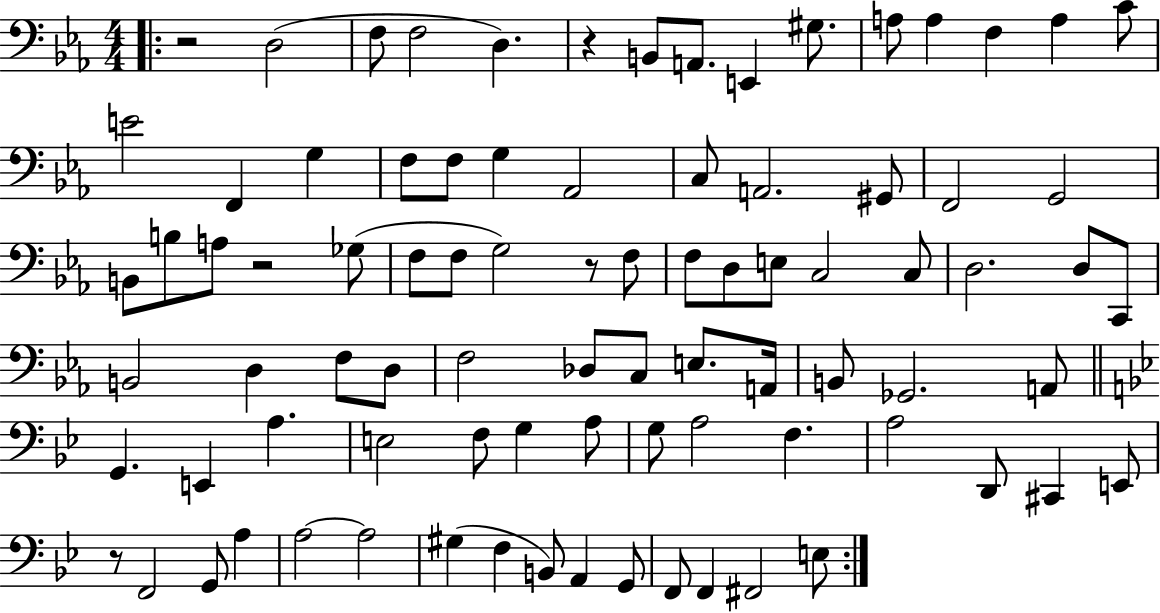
{
  \clef bass
  \numericTimeSignature
  \time 4/4
  \key ees \major
  \repeat volta 2 { \bar ".|:" r2 d2( | f8 f2 d4.) | r4 b,8 a,8. e,4 gis8. | a8 a4 f4 a4 c'8 | \break e'2 f,4 g4 | f8 f8 g4 aes,2 | c8 a,2. gis,8 | f,2 g,2 | \break b,8 b8 a8 r2 ges8( | f8 f8 g2) r8 f8 | f8 d8 e8 c2 c8 | d2. d8 c,8 | \break b,2 d4 f8 d8 | f2 des8 c8 e8. a,16 | b,8 ges,2. a,8 | \bar "||" \break \key bes \major g,4. e,4 a4. | e2 f8 g4 a8 | g8 a2 f4. | a2 d,8 cis,4 e,8 | \break r8 f,2 g,8 a4 | a2~ a2 | gis4( f4 b,8) a,4 g,8 | f,8 f,4 fis,2 e8 | \break }
}